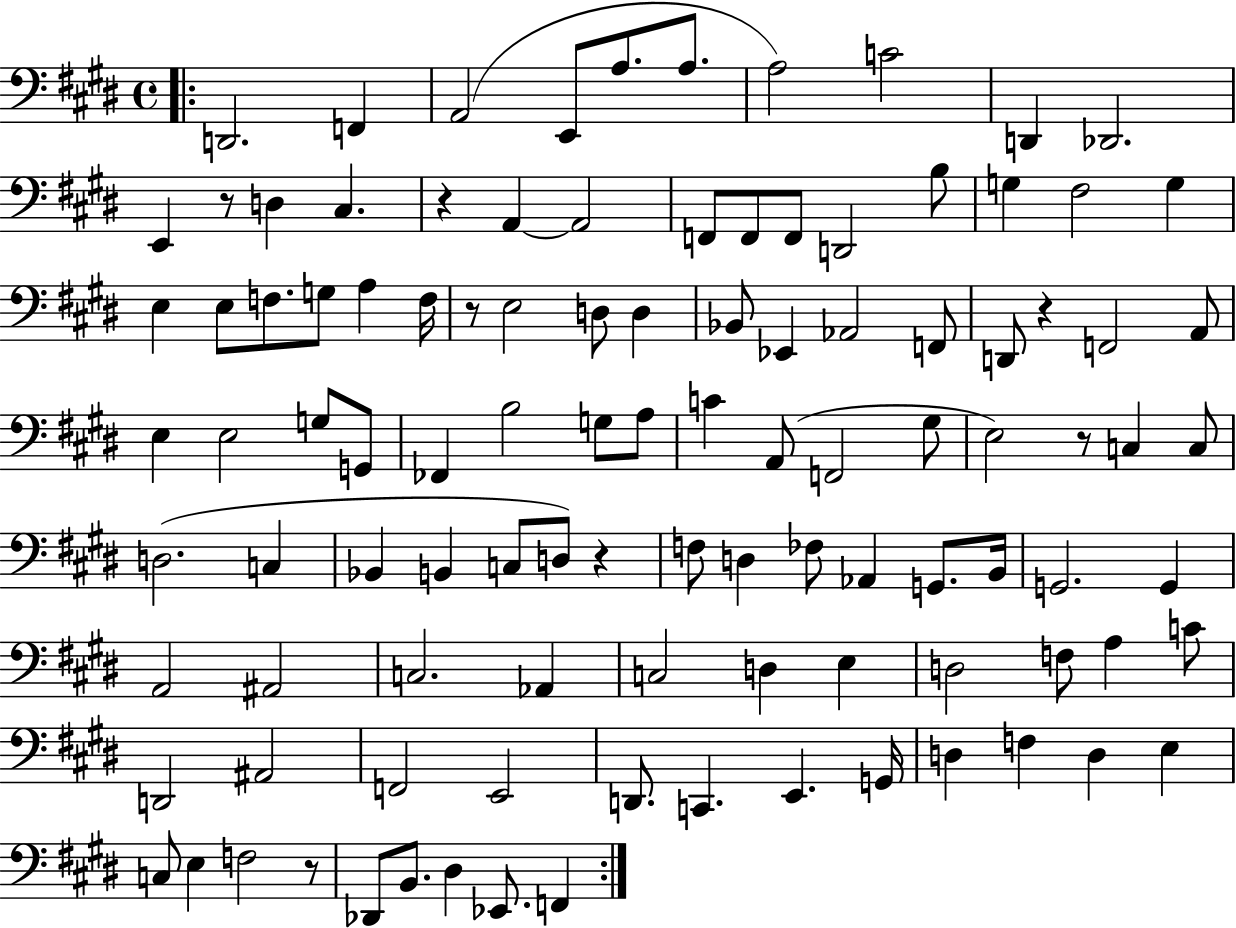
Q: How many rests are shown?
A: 7